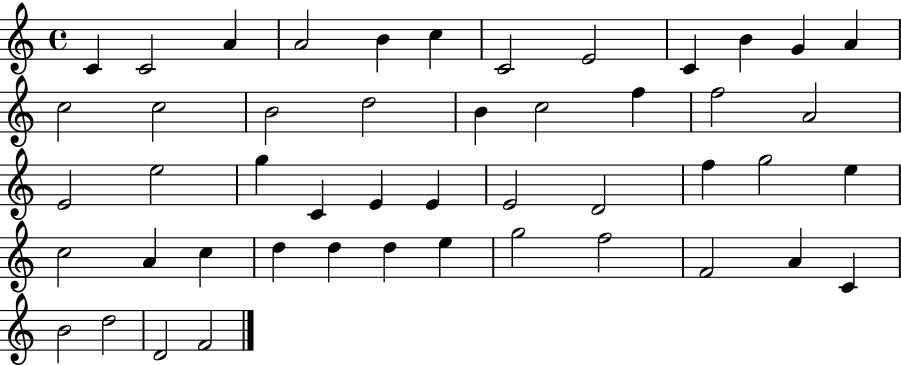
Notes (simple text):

C4/q C4/h A4/q A4/h B4/q C5/q C4/h E4/h C4/q B4/q G4/q A4/q C5/h C5/h B4/h D5/h B4/q C5/h F5/q F5/h A4/h E4/h E5/h G5/q C4/q E4/q E4/q E4/h D4/h F5/q G5/h E5/q C5/h A4/q C5/q D5/q D5/q D5/q E5/q G5/h F5/h F4/h A4/q C4/q B4/h D5/h D4/h F4/h